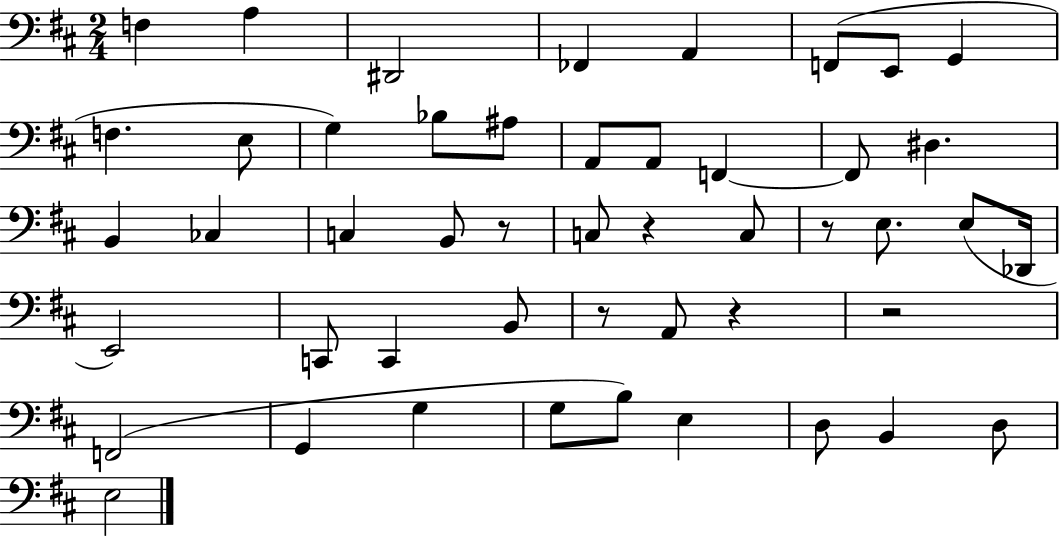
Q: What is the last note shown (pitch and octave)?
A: E3